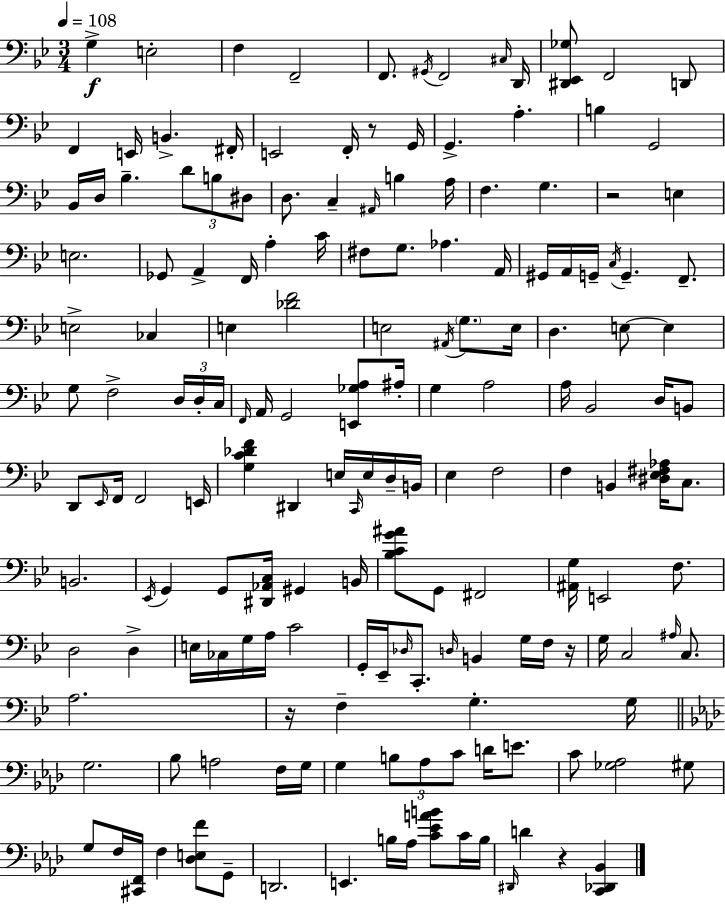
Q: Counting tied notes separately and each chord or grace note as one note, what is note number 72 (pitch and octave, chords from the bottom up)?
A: G2